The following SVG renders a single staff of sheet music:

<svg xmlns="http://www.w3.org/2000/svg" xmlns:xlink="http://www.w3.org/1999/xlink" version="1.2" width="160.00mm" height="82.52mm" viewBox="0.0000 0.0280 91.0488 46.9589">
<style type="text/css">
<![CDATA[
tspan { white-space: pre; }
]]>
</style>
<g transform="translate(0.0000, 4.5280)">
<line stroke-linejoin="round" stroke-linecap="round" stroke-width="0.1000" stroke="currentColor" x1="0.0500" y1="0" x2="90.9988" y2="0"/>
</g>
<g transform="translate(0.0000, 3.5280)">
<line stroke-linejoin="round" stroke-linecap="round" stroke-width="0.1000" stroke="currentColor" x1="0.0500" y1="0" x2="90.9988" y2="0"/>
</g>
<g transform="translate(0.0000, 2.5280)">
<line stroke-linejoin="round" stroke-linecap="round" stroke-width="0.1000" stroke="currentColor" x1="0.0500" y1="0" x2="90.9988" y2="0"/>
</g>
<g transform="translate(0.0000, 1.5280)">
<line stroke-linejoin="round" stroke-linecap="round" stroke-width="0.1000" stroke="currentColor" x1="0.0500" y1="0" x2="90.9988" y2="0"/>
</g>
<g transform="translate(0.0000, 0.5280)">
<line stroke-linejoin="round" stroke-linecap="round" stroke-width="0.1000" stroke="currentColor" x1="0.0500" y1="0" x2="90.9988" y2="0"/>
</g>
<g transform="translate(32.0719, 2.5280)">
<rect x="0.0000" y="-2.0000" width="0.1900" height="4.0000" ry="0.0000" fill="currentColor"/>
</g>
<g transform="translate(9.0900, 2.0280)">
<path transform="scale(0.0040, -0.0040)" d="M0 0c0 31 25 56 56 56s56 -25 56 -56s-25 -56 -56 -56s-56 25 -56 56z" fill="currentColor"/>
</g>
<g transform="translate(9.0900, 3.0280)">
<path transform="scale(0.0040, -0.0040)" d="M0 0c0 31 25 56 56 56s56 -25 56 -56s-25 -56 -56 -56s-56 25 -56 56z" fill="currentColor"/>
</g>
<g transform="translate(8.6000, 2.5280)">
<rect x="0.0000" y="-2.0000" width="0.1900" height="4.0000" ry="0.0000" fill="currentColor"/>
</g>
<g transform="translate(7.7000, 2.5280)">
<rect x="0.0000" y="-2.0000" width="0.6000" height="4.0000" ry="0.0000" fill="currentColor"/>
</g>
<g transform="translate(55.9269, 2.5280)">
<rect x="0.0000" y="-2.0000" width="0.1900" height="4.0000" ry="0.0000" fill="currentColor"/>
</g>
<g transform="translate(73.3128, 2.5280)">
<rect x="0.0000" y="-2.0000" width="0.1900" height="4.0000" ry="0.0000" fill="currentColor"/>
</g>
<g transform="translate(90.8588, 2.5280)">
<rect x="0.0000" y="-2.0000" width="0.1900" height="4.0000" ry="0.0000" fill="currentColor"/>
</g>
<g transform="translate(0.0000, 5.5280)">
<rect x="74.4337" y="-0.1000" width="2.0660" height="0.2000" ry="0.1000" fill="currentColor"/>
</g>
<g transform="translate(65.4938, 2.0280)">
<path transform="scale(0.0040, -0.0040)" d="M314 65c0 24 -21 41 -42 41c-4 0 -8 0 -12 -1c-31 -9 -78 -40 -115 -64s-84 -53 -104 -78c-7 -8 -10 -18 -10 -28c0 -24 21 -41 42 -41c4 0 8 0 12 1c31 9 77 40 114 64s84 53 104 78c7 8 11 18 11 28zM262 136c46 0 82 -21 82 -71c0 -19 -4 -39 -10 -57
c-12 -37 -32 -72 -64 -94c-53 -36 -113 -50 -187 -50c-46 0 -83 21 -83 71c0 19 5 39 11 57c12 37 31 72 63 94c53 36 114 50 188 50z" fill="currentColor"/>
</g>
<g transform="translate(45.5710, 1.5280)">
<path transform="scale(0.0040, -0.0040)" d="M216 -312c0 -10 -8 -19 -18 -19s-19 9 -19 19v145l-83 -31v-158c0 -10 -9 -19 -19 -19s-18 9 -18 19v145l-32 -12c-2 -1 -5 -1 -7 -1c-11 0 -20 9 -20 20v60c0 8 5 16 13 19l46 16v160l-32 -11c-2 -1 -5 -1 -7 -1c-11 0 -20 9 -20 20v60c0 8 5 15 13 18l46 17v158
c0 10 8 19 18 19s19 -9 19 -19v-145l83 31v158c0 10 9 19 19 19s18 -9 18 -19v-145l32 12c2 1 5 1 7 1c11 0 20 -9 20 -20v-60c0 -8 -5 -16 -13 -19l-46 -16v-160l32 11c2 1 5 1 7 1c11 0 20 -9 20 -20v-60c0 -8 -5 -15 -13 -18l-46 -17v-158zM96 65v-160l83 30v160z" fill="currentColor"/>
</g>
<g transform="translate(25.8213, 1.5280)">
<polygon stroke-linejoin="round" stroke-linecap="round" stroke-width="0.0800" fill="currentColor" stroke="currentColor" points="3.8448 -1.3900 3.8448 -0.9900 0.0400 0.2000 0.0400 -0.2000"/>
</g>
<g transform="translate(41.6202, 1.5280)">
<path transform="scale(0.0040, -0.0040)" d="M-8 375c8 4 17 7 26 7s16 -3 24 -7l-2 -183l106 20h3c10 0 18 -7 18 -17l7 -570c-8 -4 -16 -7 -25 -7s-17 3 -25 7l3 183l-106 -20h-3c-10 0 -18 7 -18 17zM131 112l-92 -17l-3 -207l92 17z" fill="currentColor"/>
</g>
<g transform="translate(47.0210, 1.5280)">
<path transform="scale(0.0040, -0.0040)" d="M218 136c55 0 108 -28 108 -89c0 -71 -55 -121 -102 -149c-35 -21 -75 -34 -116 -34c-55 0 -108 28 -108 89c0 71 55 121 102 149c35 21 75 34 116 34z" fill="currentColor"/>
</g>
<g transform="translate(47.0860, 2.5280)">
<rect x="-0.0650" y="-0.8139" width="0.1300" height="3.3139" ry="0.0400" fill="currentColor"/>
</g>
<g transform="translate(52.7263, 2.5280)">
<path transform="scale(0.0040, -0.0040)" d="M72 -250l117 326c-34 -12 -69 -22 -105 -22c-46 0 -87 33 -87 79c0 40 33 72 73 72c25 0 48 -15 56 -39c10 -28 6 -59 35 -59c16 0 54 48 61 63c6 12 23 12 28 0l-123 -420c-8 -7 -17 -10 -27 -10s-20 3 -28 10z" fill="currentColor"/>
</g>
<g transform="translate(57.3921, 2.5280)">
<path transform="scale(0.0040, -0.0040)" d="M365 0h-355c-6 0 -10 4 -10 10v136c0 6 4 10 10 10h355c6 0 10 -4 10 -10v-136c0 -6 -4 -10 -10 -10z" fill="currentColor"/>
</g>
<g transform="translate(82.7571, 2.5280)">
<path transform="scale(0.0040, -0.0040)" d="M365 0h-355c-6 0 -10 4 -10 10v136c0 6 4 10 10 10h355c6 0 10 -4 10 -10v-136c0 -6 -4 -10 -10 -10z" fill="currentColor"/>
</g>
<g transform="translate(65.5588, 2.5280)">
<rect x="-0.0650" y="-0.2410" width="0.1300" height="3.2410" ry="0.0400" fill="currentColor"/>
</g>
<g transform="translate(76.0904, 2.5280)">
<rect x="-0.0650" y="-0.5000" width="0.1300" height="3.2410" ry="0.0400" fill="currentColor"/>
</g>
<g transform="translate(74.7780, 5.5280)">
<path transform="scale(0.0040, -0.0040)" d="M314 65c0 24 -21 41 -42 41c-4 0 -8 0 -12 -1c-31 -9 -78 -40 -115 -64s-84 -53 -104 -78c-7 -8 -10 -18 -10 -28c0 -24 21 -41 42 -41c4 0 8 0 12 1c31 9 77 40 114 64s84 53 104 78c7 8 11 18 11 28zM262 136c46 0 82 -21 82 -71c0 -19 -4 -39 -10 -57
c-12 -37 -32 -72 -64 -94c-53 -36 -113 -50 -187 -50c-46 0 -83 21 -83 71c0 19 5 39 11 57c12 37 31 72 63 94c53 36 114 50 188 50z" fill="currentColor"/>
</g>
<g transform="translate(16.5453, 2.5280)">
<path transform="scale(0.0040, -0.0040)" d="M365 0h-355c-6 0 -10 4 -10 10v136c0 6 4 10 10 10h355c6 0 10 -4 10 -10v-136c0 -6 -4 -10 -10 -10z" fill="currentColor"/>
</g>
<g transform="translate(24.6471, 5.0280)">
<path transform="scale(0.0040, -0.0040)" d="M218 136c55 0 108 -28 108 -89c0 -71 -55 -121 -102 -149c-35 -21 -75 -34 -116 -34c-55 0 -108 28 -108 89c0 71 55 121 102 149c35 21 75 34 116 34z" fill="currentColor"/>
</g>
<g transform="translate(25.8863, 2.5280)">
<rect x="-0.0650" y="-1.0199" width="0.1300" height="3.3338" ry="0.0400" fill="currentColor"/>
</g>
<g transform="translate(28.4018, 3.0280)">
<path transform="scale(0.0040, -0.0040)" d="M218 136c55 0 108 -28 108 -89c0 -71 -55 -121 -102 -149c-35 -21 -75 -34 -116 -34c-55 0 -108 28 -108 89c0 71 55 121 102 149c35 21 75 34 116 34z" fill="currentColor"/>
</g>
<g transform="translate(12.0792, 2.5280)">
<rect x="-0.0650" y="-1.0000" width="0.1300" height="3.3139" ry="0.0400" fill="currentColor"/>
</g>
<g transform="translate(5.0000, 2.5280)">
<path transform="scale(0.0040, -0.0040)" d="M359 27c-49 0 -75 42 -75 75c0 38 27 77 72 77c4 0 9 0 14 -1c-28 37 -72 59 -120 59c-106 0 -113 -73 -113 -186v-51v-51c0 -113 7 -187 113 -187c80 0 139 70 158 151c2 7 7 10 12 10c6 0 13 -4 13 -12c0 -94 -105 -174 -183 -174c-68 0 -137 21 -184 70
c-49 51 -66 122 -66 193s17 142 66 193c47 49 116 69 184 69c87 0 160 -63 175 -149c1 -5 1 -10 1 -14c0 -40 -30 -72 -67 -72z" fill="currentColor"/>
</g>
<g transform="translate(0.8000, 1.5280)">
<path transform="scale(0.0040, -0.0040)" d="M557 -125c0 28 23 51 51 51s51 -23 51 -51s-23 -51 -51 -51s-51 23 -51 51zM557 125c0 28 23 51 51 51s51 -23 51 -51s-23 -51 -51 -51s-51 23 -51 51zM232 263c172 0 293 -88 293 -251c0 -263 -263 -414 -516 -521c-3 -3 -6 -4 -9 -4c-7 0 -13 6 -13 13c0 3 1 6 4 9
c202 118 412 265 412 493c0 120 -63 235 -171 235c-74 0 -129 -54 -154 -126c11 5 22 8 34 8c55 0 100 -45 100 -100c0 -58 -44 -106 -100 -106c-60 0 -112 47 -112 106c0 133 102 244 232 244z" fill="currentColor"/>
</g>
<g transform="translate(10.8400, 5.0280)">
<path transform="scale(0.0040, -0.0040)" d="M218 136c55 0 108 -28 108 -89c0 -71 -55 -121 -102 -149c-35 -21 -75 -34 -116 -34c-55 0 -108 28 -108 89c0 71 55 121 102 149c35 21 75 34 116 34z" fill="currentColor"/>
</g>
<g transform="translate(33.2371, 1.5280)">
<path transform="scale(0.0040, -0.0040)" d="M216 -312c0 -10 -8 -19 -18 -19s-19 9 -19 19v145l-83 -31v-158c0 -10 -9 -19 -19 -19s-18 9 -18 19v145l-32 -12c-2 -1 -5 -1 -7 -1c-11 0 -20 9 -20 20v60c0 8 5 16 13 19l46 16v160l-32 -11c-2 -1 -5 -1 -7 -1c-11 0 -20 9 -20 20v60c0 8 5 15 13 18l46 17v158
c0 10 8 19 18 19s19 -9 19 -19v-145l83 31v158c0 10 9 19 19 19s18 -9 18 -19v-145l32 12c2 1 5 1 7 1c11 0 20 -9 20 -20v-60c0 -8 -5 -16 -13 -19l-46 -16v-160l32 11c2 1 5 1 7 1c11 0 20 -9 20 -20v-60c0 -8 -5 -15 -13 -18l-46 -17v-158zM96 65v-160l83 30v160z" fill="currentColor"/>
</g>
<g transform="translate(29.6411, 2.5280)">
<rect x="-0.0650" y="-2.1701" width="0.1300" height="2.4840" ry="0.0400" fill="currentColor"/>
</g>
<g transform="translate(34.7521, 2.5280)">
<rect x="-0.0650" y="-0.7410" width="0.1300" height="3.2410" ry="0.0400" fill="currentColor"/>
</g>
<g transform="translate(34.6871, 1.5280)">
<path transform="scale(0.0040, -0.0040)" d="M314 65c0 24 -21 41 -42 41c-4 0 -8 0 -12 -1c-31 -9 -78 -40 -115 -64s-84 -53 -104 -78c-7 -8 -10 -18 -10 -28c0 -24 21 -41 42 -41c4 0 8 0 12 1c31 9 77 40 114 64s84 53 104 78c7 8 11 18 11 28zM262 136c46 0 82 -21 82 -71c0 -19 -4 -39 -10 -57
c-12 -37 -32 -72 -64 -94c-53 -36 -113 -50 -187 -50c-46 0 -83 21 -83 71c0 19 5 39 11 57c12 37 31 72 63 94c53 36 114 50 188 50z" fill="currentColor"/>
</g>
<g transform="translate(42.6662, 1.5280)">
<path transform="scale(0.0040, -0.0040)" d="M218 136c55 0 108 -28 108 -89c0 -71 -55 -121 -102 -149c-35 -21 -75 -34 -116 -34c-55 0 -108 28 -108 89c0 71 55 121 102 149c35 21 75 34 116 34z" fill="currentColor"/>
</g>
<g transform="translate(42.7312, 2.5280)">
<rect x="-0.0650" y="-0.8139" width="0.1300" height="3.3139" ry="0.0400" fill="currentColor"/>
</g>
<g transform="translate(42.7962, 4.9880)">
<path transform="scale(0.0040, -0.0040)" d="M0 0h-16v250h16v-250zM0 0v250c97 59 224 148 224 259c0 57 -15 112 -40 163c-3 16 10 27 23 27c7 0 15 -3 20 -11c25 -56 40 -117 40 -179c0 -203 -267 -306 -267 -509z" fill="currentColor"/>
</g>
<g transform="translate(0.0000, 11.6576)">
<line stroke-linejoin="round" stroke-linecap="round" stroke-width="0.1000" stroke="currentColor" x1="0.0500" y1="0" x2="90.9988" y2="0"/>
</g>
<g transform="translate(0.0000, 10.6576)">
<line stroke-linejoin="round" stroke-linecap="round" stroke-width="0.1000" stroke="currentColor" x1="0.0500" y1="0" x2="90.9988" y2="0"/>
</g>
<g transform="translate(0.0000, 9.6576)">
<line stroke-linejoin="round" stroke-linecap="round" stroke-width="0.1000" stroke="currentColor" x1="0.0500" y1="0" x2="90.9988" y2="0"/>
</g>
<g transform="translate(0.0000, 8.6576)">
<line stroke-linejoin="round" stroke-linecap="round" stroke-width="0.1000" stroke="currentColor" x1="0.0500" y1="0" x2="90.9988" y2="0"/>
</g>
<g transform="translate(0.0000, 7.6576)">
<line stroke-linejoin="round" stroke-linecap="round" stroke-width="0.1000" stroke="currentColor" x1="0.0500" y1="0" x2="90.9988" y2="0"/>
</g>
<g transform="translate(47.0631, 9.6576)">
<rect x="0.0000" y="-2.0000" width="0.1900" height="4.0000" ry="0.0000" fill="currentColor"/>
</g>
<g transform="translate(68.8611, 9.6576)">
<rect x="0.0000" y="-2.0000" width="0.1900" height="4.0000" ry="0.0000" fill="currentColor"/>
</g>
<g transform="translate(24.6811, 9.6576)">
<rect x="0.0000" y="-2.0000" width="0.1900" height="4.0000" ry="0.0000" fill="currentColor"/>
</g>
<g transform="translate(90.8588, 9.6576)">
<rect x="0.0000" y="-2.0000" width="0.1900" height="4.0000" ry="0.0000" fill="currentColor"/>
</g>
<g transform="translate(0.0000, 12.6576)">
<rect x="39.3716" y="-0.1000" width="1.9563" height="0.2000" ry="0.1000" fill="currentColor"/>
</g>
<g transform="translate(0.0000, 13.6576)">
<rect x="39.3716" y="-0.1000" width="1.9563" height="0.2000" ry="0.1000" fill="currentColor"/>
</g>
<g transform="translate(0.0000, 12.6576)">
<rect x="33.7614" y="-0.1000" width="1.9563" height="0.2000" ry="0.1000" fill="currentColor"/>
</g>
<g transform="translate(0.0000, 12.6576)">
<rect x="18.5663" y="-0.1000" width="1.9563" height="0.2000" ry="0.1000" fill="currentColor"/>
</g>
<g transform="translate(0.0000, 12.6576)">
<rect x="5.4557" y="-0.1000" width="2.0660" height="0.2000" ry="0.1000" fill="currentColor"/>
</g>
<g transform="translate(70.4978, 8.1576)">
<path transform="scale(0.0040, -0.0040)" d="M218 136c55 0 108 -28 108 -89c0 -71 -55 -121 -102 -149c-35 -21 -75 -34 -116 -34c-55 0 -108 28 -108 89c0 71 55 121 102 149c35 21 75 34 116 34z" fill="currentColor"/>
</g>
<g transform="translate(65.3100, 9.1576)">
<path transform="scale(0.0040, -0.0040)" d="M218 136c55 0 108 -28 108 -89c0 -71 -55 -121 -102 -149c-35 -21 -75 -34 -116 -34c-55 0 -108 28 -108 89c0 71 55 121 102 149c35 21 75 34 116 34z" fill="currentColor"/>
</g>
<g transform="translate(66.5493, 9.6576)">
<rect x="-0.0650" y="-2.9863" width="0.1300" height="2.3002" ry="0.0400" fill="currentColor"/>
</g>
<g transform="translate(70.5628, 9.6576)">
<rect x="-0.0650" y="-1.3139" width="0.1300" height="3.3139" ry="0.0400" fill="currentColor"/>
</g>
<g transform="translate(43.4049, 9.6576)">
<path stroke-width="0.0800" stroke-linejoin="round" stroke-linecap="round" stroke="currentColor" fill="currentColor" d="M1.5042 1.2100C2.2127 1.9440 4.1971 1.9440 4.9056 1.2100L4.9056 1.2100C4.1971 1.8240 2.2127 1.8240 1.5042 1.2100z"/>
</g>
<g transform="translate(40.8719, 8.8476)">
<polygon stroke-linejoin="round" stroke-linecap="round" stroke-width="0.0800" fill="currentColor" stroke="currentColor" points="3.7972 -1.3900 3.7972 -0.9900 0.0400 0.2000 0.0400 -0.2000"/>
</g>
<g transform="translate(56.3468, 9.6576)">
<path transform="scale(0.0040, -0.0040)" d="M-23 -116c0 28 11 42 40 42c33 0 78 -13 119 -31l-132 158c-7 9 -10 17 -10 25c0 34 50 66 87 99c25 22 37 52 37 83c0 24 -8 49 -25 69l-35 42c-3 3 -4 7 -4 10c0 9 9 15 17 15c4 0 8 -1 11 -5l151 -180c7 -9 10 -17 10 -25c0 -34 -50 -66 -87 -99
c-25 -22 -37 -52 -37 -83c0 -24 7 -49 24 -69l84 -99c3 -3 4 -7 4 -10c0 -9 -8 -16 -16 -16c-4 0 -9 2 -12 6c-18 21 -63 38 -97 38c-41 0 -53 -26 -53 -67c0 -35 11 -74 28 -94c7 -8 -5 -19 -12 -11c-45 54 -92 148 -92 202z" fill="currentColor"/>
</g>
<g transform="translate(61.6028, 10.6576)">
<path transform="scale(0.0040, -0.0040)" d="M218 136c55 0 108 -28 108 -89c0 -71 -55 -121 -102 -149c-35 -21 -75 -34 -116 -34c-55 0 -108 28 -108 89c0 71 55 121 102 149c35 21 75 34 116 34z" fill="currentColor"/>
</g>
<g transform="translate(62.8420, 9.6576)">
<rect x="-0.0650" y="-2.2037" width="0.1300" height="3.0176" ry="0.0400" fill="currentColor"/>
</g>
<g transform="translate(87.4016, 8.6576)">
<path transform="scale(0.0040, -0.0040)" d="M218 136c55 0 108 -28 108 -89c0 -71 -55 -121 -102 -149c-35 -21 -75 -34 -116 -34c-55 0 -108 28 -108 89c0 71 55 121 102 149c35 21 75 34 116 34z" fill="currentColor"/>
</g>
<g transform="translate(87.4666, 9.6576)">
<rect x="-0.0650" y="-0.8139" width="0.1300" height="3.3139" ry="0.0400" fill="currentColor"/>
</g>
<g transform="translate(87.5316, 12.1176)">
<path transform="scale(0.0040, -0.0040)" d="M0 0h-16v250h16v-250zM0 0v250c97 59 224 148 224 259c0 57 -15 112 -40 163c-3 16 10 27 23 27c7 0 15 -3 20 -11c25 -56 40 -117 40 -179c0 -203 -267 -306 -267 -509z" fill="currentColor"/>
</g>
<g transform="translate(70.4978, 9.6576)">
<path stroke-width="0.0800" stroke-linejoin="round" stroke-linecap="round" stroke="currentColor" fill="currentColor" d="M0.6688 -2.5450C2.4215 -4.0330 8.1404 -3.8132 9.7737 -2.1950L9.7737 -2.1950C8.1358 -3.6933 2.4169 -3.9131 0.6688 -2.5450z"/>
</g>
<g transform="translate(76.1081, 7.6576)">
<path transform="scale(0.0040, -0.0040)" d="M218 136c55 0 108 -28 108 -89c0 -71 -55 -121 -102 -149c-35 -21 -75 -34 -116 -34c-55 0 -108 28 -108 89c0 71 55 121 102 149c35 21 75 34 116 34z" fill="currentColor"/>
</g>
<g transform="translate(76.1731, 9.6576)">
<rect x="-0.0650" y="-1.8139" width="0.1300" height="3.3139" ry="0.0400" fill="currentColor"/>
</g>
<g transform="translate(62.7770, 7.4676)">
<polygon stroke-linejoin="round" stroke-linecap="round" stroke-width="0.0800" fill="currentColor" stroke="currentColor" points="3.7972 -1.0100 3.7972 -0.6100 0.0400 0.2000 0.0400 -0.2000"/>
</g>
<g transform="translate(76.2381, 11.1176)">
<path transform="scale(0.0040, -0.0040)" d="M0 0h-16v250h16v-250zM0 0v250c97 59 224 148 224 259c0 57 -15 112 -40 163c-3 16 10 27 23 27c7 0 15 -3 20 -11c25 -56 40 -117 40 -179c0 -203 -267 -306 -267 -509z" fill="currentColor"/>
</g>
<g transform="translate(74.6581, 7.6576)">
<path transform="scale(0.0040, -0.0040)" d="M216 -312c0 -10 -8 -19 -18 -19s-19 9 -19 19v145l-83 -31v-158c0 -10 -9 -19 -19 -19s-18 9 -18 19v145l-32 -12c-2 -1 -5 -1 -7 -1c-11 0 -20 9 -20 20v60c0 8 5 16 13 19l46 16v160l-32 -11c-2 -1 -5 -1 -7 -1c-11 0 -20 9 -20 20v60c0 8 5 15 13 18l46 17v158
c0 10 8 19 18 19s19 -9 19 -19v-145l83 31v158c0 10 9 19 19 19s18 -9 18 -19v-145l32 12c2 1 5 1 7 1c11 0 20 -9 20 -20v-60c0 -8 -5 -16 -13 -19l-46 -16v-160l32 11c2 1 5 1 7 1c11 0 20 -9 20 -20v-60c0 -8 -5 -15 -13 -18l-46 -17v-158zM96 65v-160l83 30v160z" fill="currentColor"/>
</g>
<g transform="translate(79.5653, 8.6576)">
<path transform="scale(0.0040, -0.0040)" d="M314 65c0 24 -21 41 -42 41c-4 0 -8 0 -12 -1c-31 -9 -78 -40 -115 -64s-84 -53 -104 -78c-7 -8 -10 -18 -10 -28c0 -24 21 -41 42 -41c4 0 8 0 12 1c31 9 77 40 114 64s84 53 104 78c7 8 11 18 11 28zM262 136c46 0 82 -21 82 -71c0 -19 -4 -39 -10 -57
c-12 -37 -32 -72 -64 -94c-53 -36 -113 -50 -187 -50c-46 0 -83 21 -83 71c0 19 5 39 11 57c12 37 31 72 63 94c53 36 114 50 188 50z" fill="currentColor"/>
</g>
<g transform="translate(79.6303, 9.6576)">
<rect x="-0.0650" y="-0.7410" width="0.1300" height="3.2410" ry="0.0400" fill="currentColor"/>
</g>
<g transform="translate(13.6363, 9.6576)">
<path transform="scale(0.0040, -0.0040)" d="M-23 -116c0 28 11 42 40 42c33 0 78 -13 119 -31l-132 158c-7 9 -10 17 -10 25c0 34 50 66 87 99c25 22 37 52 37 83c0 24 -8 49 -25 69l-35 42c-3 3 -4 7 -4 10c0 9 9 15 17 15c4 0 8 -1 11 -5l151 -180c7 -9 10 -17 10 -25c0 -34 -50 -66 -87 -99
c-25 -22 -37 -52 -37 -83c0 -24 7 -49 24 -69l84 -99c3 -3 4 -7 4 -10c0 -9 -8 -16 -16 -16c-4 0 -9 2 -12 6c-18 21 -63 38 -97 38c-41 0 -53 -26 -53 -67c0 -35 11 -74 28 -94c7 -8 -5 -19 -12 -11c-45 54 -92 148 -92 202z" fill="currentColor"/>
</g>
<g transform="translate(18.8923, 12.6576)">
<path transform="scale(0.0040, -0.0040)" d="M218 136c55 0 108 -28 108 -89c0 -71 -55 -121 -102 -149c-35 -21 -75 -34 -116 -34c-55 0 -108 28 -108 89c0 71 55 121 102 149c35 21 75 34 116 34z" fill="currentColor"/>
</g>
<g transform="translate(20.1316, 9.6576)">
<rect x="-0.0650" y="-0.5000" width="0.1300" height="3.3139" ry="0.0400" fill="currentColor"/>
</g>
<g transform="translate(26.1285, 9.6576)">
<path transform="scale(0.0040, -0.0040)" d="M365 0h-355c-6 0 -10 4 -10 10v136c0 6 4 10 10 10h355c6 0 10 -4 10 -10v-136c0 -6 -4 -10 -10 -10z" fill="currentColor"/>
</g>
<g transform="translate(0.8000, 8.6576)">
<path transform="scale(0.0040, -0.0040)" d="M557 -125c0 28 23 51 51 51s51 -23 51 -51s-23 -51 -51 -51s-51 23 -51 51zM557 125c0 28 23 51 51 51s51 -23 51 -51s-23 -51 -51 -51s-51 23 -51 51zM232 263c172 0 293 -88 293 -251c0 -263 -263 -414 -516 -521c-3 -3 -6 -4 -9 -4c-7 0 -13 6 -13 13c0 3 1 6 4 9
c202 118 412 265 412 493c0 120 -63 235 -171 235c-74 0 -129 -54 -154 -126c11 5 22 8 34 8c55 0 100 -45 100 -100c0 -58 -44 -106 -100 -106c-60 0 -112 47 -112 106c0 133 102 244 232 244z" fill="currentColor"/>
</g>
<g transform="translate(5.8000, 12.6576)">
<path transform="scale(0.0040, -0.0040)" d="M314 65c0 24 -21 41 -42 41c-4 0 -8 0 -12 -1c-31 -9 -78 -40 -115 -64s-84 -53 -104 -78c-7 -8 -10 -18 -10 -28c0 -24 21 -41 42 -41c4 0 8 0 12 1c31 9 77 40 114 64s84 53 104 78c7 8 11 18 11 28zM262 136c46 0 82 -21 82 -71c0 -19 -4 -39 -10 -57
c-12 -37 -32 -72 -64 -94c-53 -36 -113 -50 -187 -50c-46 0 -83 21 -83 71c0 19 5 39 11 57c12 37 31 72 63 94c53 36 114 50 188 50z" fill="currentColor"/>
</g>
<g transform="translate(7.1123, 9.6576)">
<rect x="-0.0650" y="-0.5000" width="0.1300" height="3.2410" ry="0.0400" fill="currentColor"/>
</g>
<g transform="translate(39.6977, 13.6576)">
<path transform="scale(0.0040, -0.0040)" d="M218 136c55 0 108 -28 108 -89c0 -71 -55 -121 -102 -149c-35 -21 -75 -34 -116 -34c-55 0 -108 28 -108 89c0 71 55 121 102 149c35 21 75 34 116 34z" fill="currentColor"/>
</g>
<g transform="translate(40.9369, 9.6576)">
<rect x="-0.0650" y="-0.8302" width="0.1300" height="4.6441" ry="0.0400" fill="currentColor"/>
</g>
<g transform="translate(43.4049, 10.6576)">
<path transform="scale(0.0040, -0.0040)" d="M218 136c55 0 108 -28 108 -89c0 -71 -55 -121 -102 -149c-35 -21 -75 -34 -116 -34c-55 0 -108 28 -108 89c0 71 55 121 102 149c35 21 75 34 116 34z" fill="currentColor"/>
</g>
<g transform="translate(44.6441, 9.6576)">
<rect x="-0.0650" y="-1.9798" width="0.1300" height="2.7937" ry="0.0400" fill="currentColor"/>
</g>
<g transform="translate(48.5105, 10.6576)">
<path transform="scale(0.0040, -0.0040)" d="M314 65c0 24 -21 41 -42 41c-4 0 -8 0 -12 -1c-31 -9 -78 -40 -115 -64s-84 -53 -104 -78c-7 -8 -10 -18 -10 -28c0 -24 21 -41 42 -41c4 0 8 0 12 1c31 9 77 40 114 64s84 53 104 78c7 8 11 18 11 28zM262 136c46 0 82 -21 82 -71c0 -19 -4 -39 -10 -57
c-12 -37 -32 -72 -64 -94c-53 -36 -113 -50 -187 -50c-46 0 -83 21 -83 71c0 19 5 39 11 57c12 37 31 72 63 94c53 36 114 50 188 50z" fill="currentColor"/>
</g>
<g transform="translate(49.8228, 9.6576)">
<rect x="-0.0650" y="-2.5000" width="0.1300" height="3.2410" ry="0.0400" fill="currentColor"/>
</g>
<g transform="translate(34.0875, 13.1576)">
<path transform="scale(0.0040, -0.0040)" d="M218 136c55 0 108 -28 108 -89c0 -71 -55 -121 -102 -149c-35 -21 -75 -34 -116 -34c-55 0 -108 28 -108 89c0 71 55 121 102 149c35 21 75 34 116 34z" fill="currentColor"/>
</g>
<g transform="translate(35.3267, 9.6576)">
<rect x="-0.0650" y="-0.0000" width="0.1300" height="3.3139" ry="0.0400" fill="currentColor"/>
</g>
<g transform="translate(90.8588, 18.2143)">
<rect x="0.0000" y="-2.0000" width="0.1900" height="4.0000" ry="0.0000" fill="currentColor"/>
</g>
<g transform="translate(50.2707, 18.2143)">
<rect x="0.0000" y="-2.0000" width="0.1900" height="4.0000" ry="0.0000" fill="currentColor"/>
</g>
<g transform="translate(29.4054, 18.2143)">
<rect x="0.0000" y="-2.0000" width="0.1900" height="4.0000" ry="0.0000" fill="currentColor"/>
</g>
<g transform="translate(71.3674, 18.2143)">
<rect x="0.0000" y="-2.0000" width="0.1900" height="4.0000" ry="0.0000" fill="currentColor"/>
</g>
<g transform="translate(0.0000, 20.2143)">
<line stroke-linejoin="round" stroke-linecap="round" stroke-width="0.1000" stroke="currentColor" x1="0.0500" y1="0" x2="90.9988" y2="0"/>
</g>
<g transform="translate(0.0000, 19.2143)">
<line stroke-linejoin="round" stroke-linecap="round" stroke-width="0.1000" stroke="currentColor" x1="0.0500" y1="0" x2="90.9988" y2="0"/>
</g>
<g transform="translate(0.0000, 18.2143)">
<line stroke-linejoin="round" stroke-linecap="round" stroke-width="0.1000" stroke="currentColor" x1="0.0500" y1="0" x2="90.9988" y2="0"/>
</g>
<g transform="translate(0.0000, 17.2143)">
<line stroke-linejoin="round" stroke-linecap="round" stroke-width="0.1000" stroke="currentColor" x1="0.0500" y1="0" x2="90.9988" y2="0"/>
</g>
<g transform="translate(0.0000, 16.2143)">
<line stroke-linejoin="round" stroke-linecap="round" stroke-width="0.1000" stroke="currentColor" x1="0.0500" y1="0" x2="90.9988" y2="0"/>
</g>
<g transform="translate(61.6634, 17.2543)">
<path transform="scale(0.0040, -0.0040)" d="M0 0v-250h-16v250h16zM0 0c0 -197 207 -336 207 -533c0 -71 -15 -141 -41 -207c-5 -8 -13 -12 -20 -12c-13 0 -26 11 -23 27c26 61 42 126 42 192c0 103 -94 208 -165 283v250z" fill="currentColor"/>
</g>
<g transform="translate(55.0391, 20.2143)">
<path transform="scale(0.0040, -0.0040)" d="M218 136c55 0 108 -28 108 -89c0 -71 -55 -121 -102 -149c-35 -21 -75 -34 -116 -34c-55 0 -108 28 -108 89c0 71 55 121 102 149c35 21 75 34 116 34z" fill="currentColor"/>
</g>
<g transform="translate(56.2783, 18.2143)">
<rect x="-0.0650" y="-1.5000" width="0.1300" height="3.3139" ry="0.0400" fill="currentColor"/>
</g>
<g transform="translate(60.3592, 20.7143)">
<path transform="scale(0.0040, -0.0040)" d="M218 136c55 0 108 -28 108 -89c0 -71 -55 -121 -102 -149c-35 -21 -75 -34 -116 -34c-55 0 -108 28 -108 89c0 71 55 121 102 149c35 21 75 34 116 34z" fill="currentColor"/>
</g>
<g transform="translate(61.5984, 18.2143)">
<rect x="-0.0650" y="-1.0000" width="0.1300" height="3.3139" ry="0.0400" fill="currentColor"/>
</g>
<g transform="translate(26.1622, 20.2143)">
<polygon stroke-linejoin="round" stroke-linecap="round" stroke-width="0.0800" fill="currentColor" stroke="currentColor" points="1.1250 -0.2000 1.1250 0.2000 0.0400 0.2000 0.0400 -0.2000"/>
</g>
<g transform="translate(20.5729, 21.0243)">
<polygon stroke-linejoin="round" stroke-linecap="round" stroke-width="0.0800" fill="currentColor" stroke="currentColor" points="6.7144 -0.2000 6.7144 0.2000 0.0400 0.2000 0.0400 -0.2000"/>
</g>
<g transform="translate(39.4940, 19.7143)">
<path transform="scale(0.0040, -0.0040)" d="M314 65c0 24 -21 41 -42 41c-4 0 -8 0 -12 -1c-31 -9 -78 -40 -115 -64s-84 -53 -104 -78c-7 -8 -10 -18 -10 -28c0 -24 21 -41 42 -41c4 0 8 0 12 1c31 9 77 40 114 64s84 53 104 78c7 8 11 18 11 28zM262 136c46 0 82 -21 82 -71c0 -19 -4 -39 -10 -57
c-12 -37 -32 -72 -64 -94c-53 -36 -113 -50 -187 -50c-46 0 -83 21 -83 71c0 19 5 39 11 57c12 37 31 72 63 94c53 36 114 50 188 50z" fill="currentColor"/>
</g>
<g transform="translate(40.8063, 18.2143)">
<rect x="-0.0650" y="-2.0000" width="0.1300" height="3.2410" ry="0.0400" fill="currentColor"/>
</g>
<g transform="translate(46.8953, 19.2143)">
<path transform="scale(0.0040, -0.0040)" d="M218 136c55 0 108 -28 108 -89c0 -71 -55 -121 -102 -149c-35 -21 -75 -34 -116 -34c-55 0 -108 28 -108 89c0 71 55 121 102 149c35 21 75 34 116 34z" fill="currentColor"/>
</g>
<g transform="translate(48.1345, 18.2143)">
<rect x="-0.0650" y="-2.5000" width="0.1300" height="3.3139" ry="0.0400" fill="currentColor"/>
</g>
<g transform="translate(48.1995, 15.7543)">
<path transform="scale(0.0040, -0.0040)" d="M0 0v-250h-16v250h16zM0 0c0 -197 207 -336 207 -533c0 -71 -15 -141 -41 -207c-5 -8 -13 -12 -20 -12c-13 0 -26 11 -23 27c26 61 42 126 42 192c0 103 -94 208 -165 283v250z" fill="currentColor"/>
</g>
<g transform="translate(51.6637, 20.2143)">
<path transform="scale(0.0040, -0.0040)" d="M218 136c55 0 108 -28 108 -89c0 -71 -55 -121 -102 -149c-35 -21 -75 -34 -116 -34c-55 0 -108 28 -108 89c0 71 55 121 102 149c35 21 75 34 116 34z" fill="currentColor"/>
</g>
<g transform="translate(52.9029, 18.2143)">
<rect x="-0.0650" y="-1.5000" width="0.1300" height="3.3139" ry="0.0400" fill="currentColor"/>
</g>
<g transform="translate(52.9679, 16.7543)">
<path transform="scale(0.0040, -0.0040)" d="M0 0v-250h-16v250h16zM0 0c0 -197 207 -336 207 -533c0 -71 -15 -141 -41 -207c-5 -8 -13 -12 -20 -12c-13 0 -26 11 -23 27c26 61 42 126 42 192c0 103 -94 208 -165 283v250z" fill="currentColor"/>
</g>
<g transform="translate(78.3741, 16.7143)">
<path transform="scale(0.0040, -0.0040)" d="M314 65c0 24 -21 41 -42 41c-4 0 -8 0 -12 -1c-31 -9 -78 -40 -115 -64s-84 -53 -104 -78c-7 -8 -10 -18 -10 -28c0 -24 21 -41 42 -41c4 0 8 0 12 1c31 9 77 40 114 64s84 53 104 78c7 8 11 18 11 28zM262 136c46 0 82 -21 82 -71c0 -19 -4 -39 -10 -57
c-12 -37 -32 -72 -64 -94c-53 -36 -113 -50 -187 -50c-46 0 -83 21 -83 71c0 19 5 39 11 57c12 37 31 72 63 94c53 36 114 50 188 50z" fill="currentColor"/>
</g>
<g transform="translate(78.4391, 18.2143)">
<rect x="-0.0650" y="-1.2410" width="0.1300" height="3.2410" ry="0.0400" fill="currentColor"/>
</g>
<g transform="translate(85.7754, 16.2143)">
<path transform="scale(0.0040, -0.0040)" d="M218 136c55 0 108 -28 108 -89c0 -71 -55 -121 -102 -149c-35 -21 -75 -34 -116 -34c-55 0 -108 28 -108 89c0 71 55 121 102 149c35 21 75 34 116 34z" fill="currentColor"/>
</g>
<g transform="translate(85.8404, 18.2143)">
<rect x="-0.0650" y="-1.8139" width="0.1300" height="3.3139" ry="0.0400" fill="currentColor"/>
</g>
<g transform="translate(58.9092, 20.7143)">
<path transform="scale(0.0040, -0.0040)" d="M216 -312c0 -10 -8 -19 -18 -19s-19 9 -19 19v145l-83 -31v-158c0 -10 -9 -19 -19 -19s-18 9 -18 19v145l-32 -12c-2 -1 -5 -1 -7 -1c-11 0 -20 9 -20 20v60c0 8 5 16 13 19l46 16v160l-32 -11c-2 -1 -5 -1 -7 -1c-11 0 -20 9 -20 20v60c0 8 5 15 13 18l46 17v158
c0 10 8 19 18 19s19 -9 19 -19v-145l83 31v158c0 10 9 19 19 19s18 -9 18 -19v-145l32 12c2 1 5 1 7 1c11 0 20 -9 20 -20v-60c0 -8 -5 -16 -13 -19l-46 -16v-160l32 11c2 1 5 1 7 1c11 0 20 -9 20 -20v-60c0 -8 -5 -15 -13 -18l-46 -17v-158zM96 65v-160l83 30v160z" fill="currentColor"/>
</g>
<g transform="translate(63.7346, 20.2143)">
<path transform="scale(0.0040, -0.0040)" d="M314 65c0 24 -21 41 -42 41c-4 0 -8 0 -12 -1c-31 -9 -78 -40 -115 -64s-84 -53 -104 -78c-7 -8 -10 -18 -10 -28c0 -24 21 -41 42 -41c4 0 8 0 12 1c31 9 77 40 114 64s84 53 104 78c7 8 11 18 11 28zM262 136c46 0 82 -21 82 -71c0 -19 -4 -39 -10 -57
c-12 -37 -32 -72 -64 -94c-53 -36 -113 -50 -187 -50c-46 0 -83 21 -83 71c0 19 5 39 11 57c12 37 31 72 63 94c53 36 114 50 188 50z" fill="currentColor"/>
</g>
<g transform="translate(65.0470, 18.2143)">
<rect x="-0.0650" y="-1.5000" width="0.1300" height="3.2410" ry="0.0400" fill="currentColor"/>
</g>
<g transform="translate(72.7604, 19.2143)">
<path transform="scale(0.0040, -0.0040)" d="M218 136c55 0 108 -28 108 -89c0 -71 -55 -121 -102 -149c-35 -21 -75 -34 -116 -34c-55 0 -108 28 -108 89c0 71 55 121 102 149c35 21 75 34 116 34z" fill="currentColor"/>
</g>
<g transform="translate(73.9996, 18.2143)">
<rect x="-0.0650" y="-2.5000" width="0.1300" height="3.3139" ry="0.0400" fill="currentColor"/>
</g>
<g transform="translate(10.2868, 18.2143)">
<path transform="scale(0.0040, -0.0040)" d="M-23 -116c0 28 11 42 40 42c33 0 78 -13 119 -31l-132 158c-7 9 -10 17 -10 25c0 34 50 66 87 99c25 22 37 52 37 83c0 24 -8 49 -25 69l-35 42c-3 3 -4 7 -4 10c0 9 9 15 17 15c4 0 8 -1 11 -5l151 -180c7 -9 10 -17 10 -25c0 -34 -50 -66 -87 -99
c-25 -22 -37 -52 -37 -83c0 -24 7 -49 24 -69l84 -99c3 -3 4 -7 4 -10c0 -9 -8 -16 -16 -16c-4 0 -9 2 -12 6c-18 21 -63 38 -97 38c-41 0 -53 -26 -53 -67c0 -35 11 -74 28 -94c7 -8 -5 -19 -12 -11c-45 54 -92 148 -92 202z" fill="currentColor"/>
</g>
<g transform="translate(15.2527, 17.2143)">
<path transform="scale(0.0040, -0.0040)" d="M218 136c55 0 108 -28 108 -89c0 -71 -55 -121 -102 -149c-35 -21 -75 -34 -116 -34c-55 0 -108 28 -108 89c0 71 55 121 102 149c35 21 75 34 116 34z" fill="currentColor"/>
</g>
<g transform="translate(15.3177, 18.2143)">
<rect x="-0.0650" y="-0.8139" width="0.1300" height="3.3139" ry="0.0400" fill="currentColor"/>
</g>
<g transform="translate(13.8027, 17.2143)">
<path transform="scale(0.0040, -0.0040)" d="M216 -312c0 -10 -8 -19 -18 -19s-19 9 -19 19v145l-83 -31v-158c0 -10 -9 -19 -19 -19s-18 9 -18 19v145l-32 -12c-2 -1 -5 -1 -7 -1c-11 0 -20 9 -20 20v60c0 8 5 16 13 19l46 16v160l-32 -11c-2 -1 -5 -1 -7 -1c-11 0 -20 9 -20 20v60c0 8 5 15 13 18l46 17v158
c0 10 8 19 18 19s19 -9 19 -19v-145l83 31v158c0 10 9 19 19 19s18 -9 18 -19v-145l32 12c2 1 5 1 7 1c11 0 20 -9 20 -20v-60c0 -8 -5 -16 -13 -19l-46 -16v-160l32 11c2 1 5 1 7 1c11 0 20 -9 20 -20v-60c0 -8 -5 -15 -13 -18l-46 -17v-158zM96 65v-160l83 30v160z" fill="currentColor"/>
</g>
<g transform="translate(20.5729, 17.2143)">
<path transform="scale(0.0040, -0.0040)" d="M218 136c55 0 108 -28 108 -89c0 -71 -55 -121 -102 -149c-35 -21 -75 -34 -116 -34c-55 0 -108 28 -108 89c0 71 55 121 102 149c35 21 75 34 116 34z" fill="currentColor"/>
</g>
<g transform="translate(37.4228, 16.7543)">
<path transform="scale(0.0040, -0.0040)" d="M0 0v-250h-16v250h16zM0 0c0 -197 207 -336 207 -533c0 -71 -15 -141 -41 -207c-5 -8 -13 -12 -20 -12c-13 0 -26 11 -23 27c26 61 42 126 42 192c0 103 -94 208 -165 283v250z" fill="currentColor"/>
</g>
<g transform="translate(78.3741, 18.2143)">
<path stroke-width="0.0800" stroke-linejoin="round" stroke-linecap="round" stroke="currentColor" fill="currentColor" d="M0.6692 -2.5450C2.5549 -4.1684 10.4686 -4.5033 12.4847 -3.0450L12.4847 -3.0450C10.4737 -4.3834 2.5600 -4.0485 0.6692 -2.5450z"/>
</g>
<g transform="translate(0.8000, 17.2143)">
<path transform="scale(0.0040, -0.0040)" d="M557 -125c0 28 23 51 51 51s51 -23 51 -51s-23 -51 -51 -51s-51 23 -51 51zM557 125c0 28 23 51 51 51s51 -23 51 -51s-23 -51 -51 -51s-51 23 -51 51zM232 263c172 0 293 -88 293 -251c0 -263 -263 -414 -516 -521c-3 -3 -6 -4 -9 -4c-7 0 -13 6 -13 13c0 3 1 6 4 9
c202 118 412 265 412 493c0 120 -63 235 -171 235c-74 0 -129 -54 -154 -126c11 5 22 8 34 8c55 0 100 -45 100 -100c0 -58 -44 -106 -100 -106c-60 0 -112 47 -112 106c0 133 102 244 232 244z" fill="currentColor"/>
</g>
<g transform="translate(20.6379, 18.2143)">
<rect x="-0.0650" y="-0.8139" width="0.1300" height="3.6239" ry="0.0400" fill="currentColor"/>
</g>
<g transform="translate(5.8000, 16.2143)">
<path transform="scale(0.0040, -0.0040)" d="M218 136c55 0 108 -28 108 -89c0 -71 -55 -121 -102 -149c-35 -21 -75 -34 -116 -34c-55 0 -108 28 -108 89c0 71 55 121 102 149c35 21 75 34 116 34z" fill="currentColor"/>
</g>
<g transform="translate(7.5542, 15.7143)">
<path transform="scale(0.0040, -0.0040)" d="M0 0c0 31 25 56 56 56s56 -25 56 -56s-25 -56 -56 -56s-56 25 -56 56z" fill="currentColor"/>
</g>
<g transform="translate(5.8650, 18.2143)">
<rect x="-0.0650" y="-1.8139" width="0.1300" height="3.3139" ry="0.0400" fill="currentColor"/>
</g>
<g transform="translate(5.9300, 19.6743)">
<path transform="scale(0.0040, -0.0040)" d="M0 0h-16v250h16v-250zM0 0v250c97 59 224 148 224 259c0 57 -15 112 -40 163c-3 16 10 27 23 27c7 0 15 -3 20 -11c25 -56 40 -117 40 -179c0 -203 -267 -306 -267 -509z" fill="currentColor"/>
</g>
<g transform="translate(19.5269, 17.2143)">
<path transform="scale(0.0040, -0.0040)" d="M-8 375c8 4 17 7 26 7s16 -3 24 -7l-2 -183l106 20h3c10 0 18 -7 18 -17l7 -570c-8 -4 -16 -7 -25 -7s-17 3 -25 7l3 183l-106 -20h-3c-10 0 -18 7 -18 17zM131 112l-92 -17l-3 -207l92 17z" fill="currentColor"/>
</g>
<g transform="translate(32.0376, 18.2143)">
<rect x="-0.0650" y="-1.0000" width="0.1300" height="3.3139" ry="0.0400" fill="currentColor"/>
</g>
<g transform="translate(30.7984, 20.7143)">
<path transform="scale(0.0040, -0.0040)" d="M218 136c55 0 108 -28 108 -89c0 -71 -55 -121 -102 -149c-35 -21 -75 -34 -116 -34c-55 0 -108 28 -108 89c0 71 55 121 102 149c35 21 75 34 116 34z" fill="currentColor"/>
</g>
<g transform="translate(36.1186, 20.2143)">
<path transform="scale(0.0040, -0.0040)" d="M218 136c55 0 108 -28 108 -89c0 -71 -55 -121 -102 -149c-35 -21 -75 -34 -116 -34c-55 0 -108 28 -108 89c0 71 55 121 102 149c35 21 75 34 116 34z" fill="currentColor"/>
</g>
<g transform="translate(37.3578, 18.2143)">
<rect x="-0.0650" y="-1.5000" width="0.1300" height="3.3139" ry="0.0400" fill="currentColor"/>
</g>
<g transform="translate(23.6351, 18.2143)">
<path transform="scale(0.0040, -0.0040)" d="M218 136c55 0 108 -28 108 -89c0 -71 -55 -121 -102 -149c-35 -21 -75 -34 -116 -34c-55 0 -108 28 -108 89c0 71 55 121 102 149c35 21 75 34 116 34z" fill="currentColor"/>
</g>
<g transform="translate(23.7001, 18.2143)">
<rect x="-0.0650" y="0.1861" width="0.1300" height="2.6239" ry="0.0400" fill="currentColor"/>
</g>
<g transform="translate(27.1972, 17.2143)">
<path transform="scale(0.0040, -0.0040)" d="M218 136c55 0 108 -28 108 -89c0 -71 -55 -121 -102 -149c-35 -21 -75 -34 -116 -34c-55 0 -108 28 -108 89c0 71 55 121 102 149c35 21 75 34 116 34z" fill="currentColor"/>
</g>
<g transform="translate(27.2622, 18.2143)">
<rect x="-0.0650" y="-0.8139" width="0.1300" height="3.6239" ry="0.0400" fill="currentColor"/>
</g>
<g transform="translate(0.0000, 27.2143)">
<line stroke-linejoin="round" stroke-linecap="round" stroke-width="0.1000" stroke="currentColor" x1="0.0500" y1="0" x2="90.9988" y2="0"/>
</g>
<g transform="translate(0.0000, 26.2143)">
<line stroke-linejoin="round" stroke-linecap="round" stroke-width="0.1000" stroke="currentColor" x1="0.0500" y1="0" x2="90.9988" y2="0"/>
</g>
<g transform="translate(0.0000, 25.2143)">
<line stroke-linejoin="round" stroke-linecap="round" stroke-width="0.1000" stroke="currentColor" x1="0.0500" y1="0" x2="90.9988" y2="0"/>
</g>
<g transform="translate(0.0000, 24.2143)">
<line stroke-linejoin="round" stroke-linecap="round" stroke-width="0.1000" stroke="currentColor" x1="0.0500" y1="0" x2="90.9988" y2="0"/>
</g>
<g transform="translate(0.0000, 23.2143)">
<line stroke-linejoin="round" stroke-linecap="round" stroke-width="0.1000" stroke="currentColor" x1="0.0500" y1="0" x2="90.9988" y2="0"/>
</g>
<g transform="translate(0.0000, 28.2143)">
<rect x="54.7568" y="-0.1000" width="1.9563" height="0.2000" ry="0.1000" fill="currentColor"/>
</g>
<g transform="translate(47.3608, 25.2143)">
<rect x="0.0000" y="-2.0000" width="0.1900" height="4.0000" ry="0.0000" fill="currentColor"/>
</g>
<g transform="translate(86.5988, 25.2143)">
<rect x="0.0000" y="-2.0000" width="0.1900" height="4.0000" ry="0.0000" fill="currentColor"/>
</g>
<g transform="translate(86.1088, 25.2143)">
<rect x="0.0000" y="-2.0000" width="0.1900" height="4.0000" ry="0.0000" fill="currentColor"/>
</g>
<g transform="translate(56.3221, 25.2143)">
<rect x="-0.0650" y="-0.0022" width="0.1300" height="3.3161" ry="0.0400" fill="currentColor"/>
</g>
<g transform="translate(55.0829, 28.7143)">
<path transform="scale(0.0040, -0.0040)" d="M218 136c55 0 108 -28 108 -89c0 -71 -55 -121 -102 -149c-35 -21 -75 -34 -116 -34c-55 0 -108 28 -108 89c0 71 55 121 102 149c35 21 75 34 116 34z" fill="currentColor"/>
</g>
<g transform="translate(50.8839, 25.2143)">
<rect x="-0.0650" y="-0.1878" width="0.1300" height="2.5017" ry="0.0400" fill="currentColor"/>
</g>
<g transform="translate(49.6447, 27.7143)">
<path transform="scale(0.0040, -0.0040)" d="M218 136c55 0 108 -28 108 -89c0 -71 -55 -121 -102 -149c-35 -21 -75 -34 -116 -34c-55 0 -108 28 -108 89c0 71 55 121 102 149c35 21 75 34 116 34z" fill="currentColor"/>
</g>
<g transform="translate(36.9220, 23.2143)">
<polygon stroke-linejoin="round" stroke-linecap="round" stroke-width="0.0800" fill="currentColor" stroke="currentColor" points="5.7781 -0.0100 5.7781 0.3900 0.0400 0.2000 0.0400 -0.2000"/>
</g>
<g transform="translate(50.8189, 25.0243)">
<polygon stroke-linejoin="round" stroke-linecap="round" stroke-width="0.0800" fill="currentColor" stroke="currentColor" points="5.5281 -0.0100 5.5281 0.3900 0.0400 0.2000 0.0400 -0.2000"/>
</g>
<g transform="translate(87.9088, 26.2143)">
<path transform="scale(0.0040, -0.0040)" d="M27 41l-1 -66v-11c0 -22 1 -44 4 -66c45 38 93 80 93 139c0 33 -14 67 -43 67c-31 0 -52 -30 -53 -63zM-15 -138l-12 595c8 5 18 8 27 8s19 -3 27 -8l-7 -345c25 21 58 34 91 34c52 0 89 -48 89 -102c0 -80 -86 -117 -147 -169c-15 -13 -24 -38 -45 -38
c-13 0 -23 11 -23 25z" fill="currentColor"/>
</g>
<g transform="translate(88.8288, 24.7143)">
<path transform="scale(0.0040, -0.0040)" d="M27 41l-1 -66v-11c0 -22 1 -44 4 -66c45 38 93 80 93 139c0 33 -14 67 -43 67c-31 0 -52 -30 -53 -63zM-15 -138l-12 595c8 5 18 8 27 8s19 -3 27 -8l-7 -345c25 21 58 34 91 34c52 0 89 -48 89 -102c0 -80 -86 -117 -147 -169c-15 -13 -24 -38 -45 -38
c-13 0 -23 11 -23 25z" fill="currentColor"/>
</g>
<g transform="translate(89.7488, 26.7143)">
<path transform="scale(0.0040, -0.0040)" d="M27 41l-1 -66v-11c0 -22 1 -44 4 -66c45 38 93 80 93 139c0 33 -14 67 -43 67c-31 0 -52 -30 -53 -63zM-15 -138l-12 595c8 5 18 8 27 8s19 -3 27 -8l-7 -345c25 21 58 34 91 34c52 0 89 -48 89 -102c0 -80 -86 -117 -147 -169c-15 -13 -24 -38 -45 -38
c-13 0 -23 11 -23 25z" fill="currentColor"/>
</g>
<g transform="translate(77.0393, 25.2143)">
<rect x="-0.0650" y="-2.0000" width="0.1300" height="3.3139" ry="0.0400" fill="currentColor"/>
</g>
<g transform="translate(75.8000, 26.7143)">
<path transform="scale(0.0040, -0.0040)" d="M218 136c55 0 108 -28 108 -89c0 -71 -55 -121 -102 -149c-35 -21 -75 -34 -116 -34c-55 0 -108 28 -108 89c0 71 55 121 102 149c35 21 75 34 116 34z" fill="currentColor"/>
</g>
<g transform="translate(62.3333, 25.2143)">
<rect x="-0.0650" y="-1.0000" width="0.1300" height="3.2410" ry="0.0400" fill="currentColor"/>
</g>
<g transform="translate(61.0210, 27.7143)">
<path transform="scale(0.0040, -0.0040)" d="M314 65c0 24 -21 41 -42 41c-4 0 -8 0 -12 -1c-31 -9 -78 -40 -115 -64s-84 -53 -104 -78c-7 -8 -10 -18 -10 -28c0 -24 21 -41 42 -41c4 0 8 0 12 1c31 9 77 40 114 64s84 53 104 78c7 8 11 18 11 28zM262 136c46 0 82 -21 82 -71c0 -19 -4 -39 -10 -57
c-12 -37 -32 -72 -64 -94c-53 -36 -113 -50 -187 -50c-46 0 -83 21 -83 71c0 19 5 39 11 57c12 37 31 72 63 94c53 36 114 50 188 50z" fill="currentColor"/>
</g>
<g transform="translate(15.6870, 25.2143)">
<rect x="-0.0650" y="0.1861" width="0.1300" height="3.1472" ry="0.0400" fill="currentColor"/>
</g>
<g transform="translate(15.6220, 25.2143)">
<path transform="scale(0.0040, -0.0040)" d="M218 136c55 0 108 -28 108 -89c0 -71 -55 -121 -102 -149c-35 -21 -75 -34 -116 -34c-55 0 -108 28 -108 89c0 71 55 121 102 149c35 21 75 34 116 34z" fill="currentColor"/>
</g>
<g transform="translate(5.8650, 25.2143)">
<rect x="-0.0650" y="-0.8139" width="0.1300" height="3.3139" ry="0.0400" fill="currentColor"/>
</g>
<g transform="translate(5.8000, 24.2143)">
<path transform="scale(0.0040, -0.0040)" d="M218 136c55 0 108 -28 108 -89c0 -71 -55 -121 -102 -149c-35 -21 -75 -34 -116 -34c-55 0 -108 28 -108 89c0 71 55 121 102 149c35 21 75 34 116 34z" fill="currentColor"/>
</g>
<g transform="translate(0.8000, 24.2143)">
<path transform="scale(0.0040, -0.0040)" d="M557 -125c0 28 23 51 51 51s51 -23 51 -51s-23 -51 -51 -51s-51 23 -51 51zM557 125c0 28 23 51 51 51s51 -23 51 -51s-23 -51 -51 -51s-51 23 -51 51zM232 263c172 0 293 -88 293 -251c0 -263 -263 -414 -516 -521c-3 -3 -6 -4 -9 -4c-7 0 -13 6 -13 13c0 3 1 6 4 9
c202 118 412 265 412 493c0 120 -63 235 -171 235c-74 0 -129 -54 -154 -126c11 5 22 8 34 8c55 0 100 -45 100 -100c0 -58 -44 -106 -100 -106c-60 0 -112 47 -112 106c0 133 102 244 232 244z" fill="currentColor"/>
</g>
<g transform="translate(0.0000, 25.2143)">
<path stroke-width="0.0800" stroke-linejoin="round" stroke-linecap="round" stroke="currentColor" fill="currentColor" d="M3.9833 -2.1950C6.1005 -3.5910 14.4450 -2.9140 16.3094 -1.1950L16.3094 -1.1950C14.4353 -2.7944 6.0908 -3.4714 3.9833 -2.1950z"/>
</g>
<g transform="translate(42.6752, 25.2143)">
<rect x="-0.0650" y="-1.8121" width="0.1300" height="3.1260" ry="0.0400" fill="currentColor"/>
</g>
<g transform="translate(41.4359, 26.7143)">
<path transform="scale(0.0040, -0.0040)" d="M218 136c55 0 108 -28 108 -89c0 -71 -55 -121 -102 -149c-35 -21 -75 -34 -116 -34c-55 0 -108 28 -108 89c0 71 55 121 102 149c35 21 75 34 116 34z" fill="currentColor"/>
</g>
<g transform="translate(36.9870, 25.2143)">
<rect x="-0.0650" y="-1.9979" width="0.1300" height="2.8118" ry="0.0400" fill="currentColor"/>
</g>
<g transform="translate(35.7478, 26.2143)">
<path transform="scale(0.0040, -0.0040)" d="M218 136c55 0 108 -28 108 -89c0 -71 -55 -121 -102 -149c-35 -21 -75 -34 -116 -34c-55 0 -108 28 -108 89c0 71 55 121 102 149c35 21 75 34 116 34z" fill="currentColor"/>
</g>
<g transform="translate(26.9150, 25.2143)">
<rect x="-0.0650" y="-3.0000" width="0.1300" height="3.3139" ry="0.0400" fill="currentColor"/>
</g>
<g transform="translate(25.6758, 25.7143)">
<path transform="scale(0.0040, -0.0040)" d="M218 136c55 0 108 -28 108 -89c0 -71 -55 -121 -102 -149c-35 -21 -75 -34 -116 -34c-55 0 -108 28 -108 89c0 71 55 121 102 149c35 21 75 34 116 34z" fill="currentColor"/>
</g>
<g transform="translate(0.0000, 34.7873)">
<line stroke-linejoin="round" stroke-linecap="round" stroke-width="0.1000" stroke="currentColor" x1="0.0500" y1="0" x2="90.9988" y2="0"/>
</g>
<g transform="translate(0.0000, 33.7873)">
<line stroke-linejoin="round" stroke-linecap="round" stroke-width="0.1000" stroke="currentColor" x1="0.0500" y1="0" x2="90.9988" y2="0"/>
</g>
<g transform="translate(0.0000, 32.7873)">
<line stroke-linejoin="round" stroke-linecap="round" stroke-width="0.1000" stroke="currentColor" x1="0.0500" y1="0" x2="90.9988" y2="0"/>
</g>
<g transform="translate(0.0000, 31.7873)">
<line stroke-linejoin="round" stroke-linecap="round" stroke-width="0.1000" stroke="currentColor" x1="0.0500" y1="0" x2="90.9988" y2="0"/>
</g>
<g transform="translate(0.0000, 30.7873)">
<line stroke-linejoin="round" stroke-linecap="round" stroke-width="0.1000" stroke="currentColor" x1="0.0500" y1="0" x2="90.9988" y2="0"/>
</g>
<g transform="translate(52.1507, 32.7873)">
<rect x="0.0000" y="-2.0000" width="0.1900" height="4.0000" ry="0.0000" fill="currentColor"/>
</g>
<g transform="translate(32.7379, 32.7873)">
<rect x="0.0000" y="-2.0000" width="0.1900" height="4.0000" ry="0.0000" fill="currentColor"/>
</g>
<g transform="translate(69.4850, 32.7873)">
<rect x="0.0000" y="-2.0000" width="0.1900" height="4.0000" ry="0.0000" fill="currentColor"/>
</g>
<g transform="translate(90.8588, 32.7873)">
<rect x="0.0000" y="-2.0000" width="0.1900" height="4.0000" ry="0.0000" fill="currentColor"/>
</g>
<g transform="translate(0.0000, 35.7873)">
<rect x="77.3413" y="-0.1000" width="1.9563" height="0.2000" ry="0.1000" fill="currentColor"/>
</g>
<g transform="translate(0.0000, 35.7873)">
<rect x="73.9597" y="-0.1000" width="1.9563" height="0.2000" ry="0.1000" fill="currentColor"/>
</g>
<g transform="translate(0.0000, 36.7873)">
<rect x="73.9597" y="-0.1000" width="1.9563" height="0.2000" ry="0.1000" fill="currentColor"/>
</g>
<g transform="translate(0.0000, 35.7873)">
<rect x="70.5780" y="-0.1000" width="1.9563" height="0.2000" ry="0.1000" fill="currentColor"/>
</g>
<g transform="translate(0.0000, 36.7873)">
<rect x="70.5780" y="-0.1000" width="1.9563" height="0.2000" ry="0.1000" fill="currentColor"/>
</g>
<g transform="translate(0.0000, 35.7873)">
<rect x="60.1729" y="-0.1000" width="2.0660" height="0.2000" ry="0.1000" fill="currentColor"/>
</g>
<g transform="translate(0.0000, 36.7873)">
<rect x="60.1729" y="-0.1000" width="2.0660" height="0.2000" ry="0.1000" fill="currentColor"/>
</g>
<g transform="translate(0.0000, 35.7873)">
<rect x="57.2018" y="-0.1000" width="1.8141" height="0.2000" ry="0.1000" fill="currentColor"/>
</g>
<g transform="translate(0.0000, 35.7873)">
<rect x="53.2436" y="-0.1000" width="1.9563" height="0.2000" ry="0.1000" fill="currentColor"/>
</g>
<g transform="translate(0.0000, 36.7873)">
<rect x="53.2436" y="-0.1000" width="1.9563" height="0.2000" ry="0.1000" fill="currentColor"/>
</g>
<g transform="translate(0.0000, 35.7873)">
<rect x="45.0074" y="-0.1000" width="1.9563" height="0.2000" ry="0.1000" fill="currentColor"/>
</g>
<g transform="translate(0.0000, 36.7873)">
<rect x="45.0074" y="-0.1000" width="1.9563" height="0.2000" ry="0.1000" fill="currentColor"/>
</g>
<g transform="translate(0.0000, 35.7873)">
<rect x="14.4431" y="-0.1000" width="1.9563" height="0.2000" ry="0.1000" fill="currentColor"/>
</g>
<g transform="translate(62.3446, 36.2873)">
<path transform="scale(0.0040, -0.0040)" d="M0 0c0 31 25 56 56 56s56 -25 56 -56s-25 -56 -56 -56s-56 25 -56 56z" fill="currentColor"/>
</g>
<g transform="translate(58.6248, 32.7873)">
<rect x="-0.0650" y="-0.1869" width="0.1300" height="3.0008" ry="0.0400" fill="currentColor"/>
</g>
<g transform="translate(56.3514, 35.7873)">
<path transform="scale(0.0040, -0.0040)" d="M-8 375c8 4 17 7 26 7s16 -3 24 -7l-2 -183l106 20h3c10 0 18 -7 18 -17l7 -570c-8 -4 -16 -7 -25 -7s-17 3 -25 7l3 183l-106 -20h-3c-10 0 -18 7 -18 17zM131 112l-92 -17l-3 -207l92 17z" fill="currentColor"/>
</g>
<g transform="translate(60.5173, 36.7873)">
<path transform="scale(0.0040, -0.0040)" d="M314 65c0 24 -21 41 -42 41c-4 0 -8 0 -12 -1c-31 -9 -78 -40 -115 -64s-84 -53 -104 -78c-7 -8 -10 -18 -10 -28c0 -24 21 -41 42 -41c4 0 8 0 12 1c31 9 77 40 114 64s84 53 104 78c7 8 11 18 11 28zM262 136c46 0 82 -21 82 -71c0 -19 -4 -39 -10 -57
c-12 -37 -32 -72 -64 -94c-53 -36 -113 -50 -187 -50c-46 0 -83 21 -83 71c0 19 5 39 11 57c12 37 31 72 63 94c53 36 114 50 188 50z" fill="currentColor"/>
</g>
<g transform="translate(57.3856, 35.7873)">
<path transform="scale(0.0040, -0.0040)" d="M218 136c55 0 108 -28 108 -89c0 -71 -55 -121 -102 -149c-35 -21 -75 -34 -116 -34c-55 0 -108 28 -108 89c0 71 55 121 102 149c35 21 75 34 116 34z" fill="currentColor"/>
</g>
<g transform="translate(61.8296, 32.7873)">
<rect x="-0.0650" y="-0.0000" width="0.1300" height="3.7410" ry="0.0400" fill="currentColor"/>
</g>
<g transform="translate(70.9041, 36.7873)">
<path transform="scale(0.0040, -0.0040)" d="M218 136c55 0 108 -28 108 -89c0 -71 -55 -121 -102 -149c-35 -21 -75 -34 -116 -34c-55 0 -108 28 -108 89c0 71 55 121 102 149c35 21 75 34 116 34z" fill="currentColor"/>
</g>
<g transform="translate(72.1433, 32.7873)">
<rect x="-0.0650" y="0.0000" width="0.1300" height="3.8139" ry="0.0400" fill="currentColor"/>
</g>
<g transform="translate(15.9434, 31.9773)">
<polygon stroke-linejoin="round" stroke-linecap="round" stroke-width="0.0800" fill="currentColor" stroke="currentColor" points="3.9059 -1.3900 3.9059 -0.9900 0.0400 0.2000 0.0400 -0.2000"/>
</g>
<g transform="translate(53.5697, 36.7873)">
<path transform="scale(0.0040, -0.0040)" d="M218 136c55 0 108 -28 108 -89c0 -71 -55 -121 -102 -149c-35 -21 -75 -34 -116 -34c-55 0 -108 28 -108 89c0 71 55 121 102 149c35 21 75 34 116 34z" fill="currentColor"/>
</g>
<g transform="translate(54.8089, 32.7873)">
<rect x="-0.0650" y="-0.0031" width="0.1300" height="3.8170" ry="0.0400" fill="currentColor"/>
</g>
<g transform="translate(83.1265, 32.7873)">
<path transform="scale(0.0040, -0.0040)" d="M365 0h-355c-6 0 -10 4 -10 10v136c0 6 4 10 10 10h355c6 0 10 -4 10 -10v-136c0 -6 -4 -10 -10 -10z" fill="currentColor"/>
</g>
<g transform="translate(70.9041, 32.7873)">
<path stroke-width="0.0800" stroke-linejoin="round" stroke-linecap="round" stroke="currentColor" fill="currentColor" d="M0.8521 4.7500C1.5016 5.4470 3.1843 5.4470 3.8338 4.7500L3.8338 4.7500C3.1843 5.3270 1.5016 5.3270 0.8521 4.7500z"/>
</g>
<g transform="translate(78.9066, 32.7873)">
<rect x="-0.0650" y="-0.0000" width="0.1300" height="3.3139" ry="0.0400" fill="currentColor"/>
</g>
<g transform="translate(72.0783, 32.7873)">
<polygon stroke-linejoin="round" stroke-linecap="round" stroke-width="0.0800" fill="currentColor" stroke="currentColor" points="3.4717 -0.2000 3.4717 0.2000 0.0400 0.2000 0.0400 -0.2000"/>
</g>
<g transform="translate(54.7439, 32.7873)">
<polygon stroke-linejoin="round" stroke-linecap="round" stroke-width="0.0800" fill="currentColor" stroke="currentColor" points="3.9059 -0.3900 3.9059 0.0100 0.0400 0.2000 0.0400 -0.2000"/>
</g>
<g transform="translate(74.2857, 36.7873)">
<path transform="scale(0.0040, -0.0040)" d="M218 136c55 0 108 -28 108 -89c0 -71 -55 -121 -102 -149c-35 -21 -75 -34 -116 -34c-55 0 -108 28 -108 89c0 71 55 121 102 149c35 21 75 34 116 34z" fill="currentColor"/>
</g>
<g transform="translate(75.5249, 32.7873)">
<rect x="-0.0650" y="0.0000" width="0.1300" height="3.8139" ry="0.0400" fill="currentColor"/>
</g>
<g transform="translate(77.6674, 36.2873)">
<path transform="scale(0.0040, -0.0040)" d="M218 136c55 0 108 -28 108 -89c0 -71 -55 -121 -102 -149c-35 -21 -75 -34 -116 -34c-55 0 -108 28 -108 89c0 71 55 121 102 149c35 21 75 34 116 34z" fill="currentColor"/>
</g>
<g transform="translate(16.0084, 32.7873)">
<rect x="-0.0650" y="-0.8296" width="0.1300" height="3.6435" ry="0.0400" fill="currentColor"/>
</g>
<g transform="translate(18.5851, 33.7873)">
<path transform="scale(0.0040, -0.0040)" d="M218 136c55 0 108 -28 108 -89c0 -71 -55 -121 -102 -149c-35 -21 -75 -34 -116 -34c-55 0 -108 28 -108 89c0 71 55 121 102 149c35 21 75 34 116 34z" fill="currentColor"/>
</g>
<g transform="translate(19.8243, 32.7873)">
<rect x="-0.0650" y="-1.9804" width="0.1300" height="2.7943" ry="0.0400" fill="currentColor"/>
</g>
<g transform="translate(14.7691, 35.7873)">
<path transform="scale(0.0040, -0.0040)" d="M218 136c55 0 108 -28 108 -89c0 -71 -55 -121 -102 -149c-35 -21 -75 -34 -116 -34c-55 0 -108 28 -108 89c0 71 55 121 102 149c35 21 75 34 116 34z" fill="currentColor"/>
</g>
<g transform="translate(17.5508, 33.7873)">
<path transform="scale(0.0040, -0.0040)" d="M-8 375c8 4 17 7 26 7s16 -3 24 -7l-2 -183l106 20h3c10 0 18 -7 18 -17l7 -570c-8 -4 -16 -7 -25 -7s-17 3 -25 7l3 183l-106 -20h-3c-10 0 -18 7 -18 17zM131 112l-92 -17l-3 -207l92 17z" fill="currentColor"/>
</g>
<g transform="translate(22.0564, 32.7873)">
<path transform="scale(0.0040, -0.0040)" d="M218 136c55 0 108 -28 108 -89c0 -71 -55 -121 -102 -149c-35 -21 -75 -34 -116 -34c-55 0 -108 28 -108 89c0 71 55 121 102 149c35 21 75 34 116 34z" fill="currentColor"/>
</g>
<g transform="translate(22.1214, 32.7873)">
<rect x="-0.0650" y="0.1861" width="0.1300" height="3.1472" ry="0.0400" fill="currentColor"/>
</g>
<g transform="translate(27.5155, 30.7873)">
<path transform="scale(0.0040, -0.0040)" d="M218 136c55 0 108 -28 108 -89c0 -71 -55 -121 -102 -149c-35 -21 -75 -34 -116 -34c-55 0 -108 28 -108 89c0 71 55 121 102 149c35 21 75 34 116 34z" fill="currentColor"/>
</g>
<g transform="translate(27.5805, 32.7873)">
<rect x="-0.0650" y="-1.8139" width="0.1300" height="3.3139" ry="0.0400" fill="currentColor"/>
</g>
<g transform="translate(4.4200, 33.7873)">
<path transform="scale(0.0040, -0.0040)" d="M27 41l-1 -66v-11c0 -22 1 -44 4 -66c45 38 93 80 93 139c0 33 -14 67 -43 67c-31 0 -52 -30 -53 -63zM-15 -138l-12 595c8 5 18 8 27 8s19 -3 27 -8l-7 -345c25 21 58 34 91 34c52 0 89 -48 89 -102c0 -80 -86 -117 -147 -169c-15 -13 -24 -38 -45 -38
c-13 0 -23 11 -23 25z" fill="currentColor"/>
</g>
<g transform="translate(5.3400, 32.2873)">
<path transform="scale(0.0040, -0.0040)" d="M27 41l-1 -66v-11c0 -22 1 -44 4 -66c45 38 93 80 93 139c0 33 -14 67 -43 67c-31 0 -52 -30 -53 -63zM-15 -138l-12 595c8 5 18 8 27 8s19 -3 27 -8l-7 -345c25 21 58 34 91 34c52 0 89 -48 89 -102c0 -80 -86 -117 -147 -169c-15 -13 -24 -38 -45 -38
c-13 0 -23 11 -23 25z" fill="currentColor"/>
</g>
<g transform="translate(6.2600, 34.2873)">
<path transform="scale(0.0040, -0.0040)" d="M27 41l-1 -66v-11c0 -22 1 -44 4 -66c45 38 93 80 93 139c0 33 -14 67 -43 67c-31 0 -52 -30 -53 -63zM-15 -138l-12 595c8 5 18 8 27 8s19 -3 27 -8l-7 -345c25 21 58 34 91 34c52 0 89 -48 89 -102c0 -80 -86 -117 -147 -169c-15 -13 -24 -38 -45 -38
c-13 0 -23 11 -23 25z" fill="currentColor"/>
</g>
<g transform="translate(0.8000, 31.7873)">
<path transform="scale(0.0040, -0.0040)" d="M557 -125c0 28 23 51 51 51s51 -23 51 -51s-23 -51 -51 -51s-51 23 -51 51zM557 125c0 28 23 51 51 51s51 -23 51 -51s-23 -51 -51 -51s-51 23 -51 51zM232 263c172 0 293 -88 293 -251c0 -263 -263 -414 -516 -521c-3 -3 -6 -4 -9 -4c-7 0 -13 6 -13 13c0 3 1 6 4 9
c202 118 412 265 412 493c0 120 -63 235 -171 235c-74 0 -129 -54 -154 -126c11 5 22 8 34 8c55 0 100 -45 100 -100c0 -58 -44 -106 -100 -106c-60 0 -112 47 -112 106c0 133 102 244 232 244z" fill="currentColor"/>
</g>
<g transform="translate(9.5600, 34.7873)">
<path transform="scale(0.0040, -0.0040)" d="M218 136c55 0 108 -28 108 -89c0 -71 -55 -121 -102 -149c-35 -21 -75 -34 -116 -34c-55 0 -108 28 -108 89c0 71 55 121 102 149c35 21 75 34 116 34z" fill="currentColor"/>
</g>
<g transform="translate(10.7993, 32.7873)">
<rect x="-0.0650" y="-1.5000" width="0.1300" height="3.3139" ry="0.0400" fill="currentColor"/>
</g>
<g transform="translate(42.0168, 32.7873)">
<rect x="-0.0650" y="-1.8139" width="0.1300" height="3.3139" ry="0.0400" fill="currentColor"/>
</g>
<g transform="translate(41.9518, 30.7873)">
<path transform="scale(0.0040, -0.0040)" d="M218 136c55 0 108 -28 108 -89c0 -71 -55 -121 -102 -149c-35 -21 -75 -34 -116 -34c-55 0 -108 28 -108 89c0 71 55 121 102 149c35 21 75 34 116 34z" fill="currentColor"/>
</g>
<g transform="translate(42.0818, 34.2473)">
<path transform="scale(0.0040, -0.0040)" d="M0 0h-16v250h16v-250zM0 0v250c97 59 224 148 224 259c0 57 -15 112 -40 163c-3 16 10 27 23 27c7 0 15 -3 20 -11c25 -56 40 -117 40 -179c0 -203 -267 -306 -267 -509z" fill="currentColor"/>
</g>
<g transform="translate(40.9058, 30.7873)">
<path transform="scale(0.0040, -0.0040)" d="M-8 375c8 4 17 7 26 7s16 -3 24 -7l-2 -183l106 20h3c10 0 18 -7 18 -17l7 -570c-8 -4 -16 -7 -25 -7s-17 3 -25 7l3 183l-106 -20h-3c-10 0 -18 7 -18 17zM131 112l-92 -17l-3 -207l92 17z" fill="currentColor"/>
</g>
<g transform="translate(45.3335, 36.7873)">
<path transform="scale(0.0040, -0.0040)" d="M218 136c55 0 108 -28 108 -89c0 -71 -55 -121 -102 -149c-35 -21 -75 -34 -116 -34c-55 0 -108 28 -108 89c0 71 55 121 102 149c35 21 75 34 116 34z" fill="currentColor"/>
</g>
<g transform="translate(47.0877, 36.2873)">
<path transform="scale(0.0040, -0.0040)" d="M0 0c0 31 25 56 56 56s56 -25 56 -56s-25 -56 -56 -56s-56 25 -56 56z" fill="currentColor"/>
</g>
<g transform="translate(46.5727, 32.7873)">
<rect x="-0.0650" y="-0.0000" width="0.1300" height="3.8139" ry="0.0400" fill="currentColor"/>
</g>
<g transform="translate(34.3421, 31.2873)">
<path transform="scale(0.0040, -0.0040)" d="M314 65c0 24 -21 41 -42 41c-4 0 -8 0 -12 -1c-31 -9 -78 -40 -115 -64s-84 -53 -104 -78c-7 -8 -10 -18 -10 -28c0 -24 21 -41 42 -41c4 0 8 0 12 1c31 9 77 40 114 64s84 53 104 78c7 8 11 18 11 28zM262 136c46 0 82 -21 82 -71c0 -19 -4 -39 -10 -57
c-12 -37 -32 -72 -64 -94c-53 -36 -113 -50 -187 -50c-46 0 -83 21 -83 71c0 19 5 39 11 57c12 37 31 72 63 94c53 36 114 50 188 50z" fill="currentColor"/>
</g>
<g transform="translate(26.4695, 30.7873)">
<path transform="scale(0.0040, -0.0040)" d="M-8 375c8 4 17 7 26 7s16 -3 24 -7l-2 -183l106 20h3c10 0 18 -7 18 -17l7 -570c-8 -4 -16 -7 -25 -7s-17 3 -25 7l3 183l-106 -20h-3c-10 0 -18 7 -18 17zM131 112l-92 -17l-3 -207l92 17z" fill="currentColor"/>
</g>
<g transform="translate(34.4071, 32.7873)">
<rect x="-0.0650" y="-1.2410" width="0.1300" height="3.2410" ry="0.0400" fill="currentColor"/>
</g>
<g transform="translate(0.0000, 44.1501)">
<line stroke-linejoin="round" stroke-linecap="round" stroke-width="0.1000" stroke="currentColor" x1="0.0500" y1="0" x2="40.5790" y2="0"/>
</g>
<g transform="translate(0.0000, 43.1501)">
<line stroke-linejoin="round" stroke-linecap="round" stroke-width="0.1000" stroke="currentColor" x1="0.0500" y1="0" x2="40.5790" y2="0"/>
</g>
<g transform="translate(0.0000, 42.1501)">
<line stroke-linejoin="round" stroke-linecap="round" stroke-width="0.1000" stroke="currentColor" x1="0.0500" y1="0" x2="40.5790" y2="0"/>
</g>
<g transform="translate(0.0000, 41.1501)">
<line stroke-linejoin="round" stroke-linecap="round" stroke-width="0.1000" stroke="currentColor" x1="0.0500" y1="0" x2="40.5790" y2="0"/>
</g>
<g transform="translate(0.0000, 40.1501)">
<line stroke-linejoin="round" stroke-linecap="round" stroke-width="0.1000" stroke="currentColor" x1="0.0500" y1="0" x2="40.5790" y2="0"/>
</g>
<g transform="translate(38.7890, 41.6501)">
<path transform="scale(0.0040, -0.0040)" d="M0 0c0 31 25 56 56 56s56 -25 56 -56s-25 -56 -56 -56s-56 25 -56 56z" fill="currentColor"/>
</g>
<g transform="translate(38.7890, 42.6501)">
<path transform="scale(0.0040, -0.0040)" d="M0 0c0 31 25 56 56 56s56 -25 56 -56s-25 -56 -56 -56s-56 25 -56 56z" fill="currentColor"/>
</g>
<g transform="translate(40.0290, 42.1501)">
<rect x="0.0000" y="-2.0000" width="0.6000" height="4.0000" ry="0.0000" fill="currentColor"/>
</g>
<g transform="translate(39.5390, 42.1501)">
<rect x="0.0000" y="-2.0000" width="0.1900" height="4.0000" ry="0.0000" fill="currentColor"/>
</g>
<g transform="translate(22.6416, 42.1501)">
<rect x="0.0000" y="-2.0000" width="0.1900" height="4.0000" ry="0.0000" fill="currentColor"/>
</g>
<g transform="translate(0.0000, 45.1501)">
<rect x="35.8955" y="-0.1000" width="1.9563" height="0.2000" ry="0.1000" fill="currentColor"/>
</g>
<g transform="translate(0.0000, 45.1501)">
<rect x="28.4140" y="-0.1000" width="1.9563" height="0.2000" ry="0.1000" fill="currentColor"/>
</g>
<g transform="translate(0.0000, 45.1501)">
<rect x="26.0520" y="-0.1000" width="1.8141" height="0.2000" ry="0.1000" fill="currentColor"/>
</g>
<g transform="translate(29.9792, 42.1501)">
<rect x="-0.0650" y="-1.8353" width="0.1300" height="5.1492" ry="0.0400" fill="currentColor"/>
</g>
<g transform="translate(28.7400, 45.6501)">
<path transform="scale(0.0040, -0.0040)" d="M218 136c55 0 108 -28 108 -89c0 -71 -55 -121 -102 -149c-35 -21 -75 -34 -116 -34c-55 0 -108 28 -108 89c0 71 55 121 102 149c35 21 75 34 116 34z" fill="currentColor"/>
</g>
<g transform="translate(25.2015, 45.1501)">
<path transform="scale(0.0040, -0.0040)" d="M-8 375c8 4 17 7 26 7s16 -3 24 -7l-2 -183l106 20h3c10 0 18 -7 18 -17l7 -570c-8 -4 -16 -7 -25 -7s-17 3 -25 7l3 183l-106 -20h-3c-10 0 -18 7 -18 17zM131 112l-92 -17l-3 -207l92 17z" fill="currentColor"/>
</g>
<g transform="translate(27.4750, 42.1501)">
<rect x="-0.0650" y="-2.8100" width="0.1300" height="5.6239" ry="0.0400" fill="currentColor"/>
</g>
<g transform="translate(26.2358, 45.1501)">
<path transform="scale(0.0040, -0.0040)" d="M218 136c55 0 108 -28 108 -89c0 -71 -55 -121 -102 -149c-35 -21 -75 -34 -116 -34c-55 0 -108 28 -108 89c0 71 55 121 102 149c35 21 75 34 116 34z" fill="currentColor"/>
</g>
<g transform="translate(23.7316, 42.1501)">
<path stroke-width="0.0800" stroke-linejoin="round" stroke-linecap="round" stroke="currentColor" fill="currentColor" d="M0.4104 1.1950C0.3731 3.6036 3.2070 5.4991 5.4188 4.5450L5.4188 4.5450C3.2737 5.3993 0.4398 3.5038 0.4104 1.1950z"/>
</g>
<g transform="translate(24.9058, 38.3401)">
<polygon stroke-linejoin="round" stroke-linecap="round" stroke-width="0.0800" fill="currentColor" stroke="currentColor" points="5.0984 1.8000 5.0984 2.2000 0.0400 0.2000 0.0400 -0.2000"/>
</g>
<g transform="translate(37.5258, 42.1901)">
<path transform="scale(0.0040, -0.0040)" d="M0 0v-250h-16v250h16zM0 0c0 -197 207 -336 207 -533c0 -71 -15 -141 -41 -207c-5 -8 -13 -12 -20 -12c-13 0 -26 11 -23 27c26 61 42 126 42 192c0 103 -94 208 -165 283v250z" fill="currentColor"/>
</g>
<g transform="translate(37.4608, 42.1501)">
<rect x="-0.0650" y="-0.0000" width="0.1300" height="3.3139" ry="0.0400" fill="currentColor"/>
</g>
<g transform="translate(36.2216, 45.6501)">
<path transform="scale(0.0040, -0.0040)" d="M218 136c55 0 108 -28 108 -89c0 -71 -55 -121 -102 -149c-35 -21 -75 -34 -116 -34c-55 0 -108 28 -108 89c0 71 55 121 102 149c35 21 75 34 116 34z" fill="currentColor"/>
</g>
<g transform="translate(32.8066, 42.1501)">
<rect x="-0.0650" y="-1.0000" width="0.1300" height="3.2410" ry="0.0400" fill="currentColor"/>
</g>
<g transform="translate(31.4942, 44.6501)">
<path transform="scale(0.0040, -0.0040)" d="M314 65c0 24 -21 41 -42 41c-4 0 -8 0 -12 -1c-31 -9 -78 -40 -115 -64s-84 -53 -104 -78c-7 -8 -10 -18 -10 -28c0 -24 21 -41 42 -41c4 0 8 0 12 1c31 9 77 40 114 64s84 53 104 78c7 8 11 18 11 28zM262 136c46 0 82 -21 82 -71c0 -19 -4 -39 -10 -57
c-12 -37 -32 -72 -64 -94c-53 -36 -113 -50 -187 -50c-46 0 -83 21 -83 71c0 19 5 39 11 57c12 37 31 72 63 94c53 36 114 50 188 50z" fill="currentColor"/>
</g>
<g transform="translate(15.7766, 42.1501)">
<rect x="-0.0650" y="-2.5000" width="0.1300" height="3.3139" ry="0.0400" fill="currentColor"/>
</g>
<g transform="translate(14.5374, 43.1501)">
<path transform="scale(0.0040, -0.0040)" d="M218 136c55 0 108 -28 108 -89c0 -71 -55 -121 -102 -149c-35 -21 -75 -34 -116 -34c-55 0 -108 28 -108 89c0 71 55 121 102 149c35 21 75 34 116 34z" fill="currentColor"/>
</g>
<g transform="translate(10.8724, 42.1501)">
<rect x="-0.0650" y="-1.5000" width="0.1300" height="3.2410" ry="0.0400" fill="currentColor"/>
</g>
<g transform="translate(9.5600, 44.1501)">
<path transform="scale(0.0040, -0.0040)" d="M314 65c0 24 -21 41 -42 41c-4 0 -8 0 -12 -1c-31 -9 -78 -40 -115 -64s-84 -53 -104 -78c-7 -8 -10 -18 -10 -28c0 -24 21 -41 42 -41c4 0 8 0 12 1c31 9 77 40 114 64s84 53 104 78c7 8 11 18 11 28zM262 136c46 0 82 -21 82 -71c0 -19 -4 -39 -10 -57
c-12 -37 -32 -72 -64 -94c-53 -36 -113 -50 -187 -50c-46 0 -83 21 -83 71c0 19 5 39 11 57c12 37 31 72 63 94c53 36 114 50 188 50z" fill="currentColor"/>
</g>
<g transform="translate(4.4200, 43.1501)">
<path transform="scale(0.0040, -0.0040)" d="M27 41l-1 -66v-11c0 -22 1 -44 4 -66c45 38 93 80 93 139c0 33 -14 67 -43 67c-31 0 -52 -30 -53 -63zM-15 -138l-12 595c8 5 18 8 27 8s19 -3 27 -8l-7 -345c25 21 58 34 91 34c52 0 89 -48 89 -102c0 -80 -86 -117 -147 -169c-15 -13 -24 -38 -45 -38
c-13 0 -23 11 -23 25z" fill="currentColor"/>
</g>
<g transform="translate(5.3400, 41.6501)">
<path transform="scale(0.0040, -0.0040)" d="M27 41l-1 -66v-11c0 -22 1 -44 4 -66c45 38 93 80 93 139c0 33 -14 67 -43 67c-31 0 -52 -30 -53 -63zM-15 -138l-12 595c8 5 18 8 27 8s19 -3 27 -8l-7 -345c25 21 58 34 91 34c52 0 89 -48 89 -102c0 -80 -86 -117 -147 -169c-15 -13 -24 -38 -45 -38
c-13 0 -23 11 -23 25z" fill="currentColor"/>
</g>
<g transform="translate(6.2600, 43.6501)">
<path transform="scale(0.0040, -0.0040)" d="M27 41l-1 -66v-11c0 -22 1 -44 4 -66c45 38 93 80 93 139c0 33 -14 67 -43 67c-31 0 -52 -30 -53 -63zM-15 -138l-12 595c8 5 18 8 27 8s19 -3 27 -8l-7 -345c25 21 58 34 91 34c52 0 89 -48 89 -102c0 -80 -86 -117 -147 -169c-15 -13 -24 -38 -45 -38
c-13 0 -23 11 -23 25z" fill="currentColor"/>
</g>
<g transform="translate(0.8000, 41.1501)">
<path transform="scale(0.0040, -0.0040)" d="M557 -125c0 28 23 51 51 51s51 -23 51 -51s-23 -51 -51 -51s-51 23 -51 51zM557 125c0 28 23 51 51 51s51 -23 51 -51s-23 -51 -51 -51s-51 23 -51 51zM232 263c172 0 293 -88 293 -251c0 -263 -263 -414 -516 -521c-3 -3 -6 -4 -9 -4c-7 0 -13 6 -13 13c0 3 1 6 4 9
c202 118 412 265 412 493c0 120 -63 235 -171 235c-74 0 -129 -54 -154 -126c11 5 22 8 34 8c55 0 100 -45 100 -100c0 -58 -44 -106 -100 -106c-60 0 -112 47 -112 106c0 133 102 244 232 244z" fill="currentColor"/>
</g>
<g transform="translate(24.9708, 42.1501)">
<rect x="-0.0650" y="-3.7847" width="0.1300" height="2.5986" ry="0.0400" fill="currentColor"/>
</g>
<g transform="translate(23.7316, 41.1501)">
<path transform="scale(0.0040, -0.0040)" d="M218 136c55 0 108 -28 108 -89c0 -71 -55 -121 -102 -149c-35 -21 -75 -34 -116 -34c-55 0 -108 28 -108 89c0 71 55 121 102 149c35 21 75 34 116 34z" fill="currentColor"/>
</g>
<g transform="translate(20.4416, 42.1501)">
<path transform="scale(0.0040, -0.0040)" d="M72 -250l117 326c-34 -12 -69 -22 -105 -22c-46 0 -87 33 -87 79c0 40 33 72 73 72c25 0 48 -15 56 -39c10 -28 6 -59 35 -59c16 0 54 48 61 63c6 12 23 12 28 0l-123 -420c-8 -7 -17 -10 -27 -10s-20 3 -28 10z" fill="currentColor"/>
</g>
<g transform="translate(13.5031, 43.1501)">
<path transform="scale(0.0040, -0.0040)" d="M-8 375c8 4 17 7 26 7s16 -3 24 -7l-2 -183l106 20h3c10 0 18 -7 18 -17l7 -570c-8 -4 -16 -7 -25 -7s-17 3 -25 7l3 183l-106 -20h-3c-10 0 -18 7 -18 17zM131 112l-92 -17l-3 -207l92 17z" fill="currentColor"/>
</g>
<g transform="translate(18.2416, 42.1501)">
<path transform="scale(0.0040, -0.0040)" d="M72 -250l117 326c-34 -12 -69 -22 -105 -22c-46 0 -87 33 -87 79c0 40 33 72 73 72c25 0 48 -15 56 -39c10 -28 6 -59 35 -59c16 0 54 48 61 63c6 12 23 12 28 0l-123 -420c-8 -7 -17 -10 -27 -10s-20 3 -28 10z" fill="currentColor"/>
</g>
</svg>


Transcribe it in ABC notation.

X:1
T:
M:C
L:1/8
K:C clef=bass
|: F,,2 z4 F,, C, | ^F,4 =F, ^F,2 z | z4 E,4 | E,,4 z4 |
E,,4 z2 E,,2 | z4 D,,2 C,, B,,- | B,,4 z2 B,, E, | (G,2 ^A, F,4) F, |
A,3/2 z2 ^F,2 =F, D, =F,/2 | F,,2 G,, A,,4 B,, | G,, G,,2 ^F,, G,,4 | B,,2 (G,4 A,2 |
F,2 D,2) C,2 B,, A,, | F,, D,, F,,4 A,,2 ||
K:Cm clef=bass
G,,2 E,, =B,, D,2 =A,2 | G,4 =A, C,,3 | C,, =E,, C,,6 | C,,- C,, D,,2 z4 |
G,,4 =B,,2 z z | (F, =E,, D,,) F,,4 D,, :|